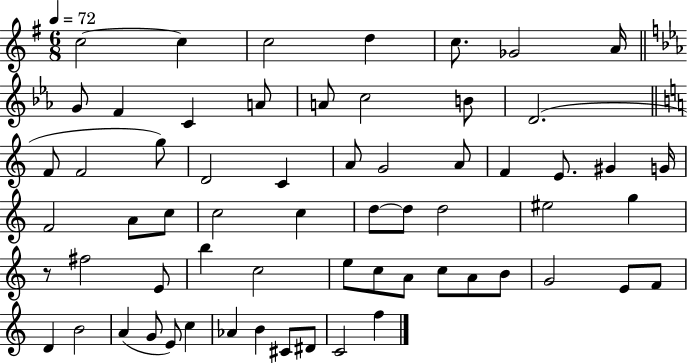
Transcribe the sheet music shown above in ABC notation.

X:1
T:
M:6/8
L:1/8
Q:1/4=72
K:G
c4- c2 | c4 d2 | c3/2 _G4 A/2 ||
K:Eb
G F2 C2 =A | =A c4 =B | (D6 ||
K:Am
F F4 g) | D4 C2 | A G4 A | F2 E3/2 ^G2 =G/2 |
F4 A c | c4 c2 | d- d d4 | ^e4 g2 |
z ^f4 E | b2 c4 | e c A c A B | G4 E F |
D2 B4 | (A2 G E) c2 | _A2 B2 ^C ^D | C4 f2 |]